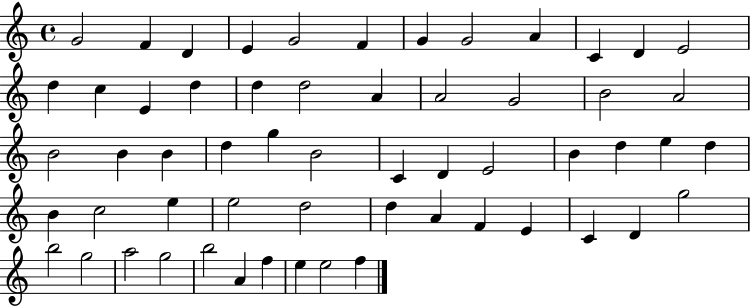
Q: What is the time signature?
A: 4/4